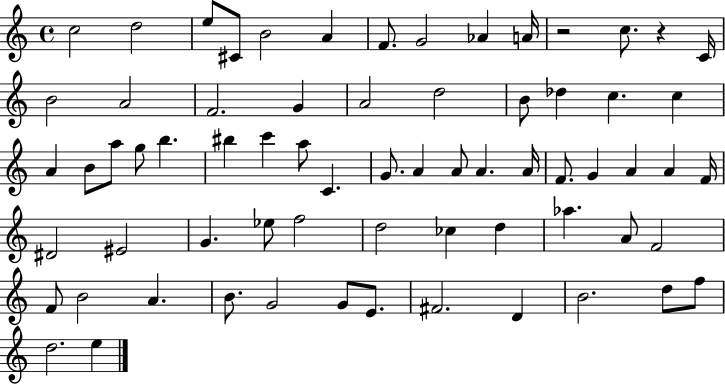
{
  \clef treble
  \time 4/4
  \defaultTimeSignature
  \key c \major
  c''2 d''2 | e''8 cis'8 b'2 a'4 | f'8. g'2 aes'4 a'16 | r2 c''8. r4 c'16 | \break b'2 a'2 | f'2. g'4 | a'2 d''2 | b'8 des''4 c''4. c''4 | \break a'4 b'8 a''8 g''8 b''4. | bis''4 c'''4 a''8 c'4. | g'8. a'4 a'8 a'4. a'16 | f'8. g'4 a'4 a'4 f'16 | \break dis'2 eis'2 | g'4. ees''8 f''2 | d''2 ces''4 d''4 | aes''4. a'8 f'2 | \break f'8 b'2 a'4. | b'8. g'2 g'8 e'8. | fis'2. d'4 | b'2. d''8 f''8 | \break d''2. e''4 | \bar "|."
}